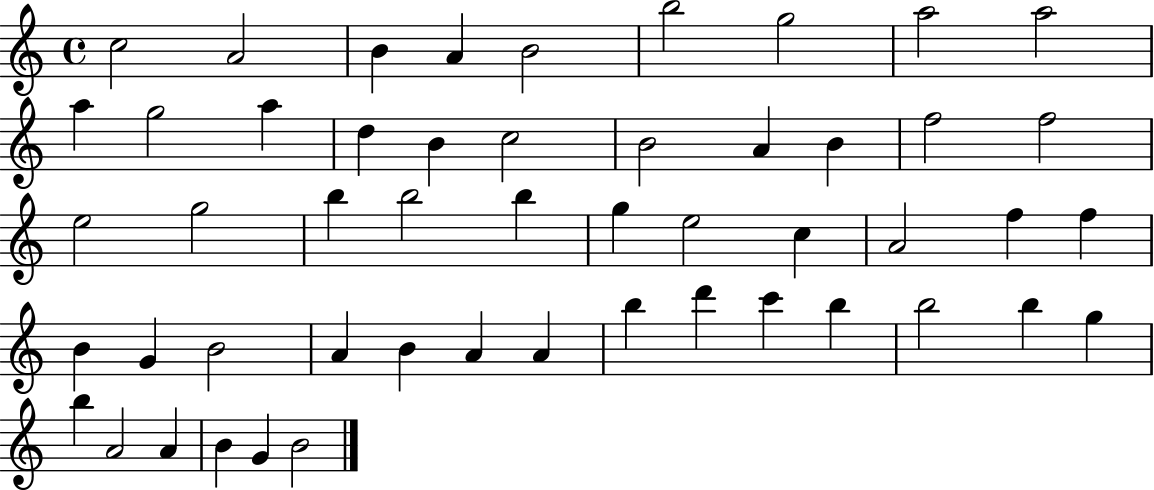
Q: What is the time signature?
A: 4/4